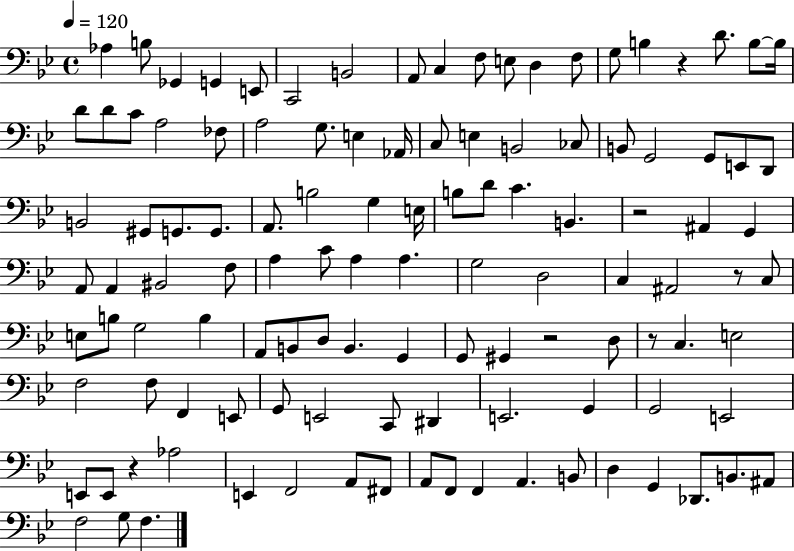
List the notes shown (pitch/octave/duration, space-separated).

Ab3/q B3/e Gb2/q G2/q E2/e C2/h B2/h A2/e C3/q F3/e E3/e D3/q F3/e G3/e B3/q R/q D4/e. B3/e B3/s D4/e D4/e C4/e A3/h Fb3/e A3/h G3/e. E3/q Ab2/s C3/e E3/q B2/h Cb3/e B2/e G2/h G2/e E2/e D2/e B2/h G#2/e G2/e. G2/e. A2/e. B3/h G3/q E3/s B3/e D4/e C4/q. B2/q. R/h A#2/q G2/q A2/e A2/q B#2/h F3/e A3/q C4/e A3/q A3/q. G3/h D3/h C3/q A#2/h R/e C3/e E3/e B3/e G3/h B3/q A2/e B2/e D3/e B2/q. G2/q G2/e G#2/q R/h D3/e R/e C3/q. E3/h F3/h F3/e F2/q E2/e G2/e E2/h C2/e D#2/q E2/h. G2/q G2/h E2/h E2/e E2/e R/q Ab3/h E2/q F2/h A2/e F#2/e A2/e F2/e F2/q A2/q. B2/e D3/q G2/q Db2/e. B2/e. A#2/e F3/h G3/e F3/q.